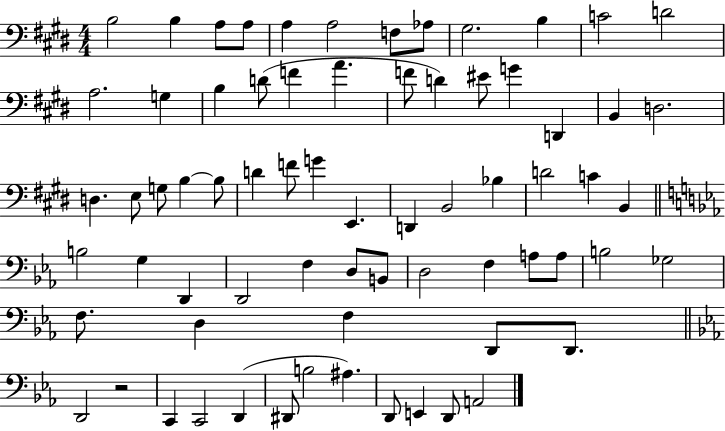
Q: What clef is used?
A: bass